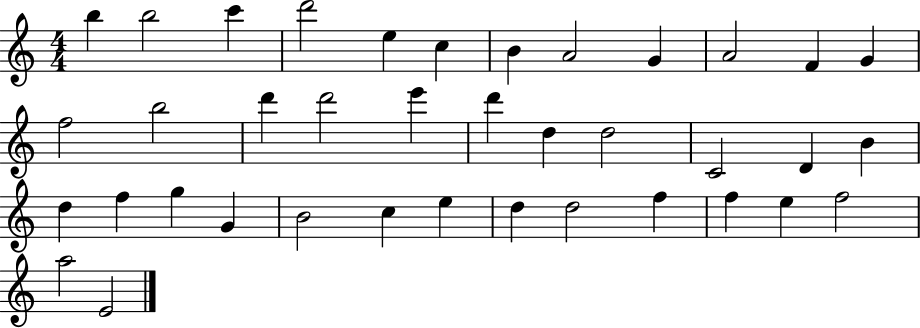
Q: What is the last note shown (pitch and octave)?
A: E4